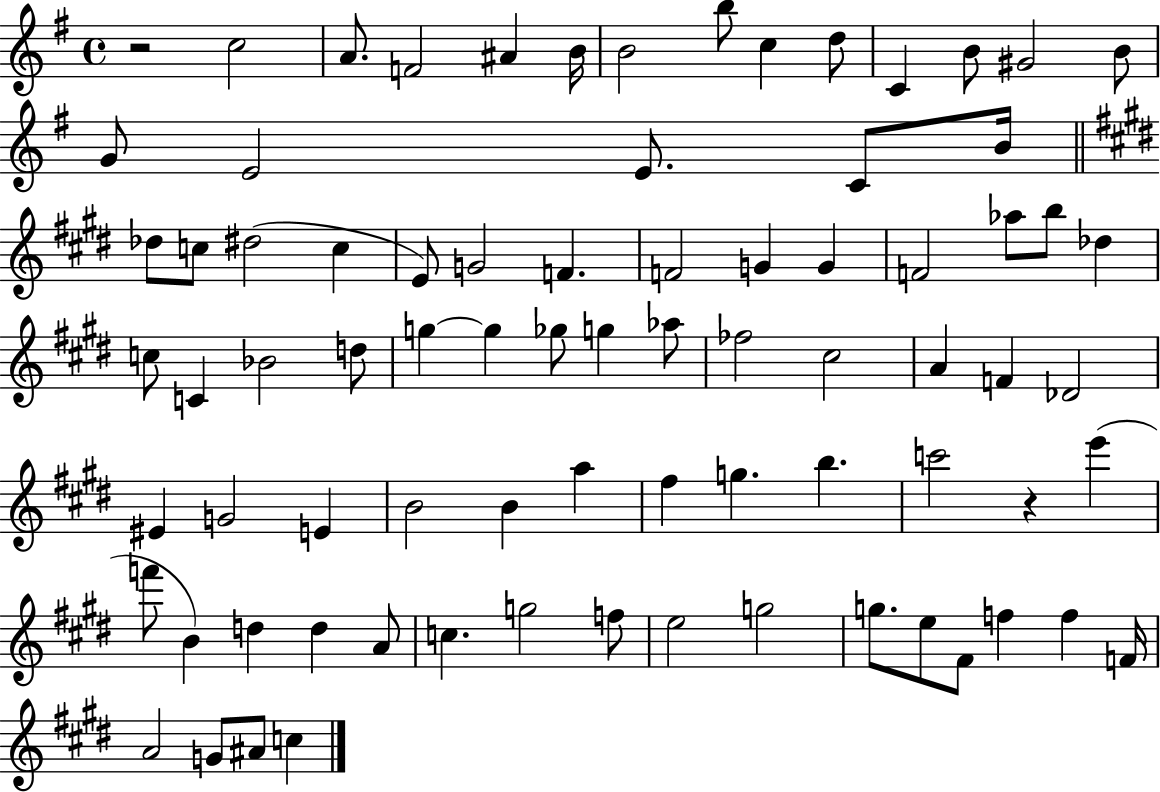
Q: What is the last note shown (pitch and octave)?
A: C5